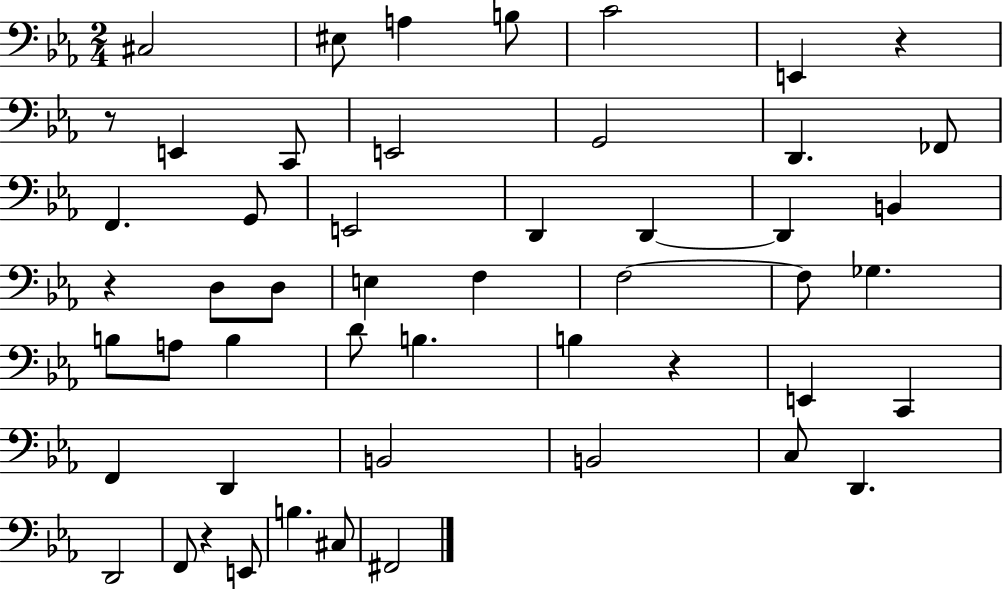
{
  \clef bass
  \numericTimeSignature
  \time 2/4
  \key ees \major
  cis2 | eis8 a4 b8 | c'2 | e,4 r4 | \break r8 e,4 c,8 | e,2 | g,2 | d,4. fes,8 | \break f,4. g,8 | e,2 | d,4 d,4~ | d,4 b,4 | \break r4 d8 d8 | e4 f4 | f2~ | f8 ges4. | \break b8 a8 b4 | d'8 b4. | b4 r4 | e,4 c,4 | \break f,4 d,4 | b,2 | b,2 | c8 d,4. | \break d,2 | f,8 r4 e,8 | b4. cis8 | fis,2 | \break \bar "|."
}